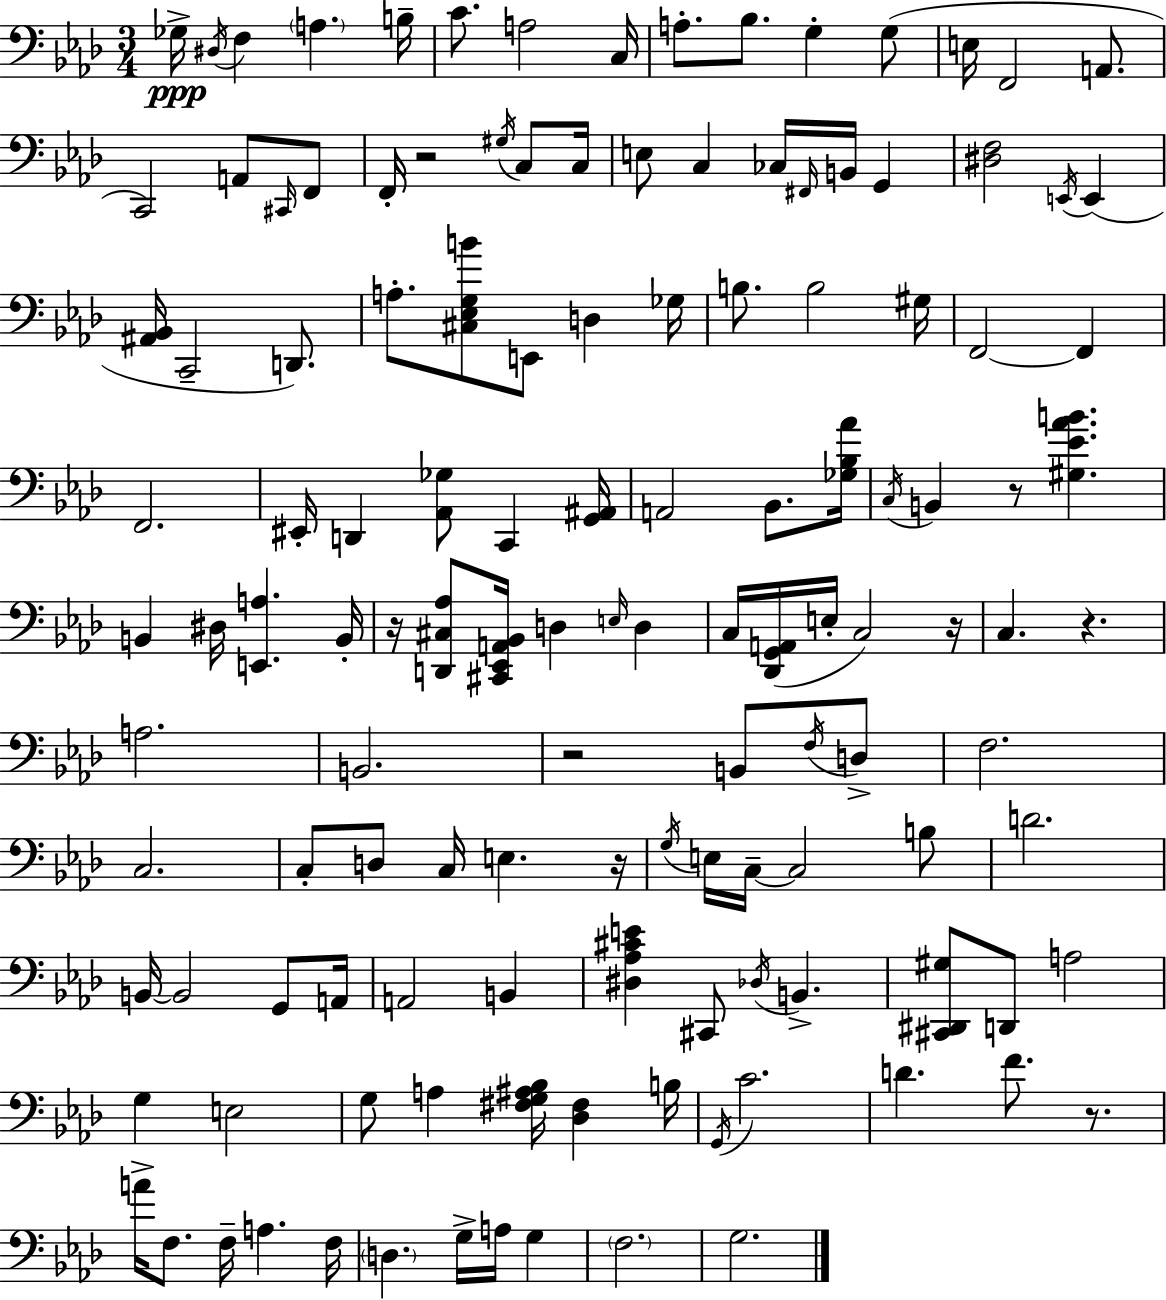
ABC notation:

X:1
T:
M:3/4
L:1/8
K:Fm clef=bass
!ppp!!accent!_G,/2 {/^D,/2} F,2 =A,3 !tenuto!=B,/2 | C3/2 =A,4 C,/2 | .=A,3/2 B,3/2 .G,2 (G, | =E,/2 F,,4 =A,,3/2 |
C,,4) =A,, {^C,,/2} F,, | .F,,/2 z4 {/^G,/2} C, C,/2 | =E, C,2 _C,/2 {^F,,/2} =B,,/2 G,,2 | [^D,F,]4 {/=E,,/2} (=E,,2 |
[^A,,B,,]/2 !tenuto!C,,4 =D,,3/2) | .=A,3/2 [^C,E,G,=B] =E,, =D,2 _G,/2 | =B,3/2 =B,4 ^G,/2 | F,,4- F,,2 |
F,,6 | .^E,,/2 =D,,2 [A,,_G,] C,,2 [=G,,^A,,]/2 | =A,,4 B,,3/2 [_G,B,_A]/2 | {/C,/2} =B,,2 z [^G,EA=B]3 |
=B,,2 ^D,/2 [=E,,=A,]3 .=B,,/2 | z/2 [=D,,^C,A,] [^C,,E,,=A,,B,,]/2 =D,2 {=E,/2} =D,2 | C,/2 ([D,,G,,=A,,]/2 .=E,/2 C,4) z/2 | C,3 z3 |
=A,6 | =B,,6 | z4 =B,, {/F,/2} !accent!=D, | F,6 |
C,6 | .C, =D, C,/2 =E,3 z/2 | {/G,/2} =E,/2 !tenuto!C,/2- C,4 =B, | =D6 |
=B,,/2- =B,,4 G,, =A,,/2 | =A,,4 =B,,2 | [^D,A,^C=E]2 ^C,, {/_D,/2} !accent!=B,,3 | [^C,,^D,,^G,] =D,, =A,4 |
G,2 =E,4 | G, =A,2 [^F,G,^A,B,]/2 [D,^F,]2 =B,/2 | {/G,,/2} C6 | =D3 F3/2 z3/2 |
!accent!=A/2 F,3/2 !tenuto!F,/2 =A,3 F,/2 | =D,3 !accent!G,/2 =A,/2 G,2 | F,6 | G,6 |]